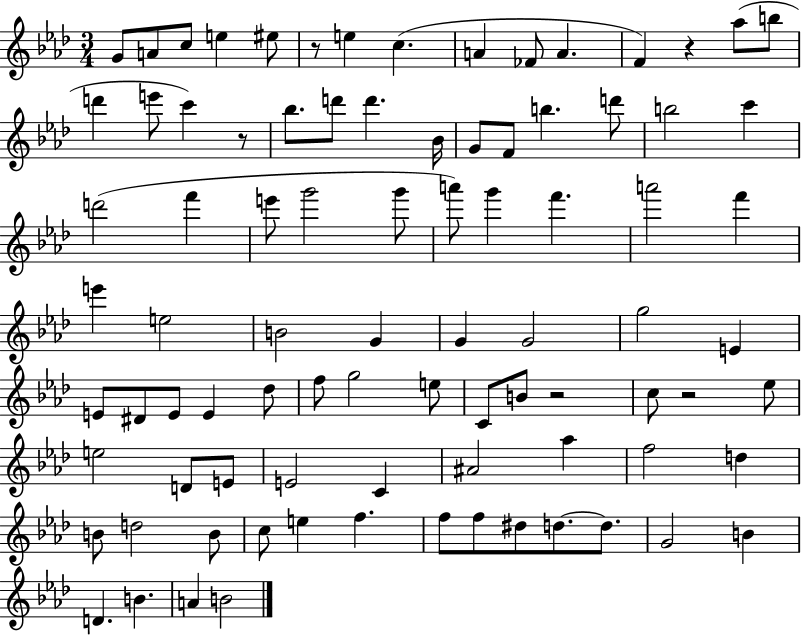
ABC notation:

X:1
T:
M:3/4
L:1/8
K:Ab
G =A c =e2 ^e | z =e2 (c3 | =A2 _F =A3 | F2) z2 (a =b |
=d'2 =e' c'2) z | b3/2 =d' =d'3 B/2 | G F =b3 =d' | =b4 c'2 |
(=d'4 f'2 | =e' g'4 g' | =a') g'2 f'3 | =a'4 f'2 |
=e'2 =e4 | =B4 G2 | G2 G4 | g4 =E2 |
=E ^D =E =E2 _d | f g4 =e | C =B z4 | c z4 e |
=e4 =D =E | =E4 C2 | ^A4 _a2 | f4 =d2 |
=B =d4 =B | c =e2 f3 | f f ^d =d3/2- =d3/2 | G4 =B2 |
=D3 =B3 | =A2 =B4 |]